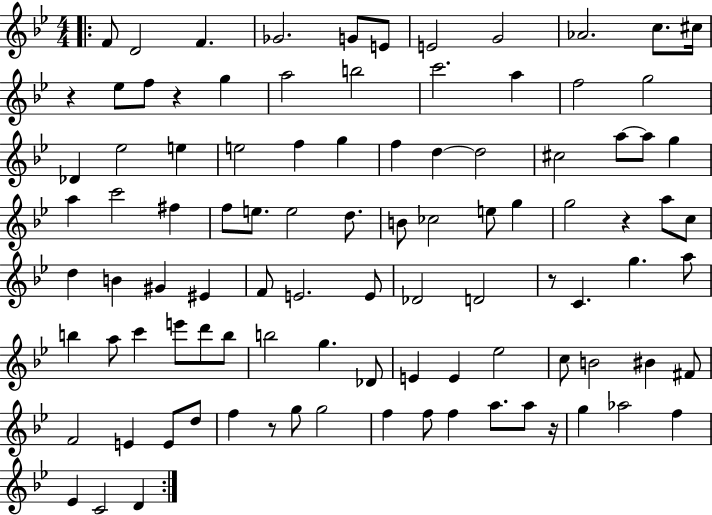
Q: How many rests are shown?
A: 6